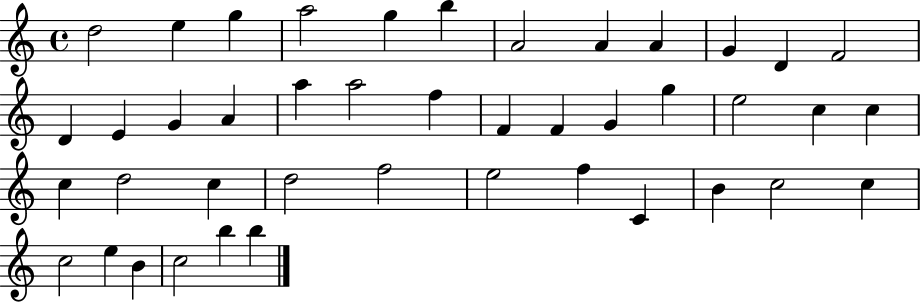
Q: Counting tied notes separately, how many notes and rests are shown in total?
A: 43